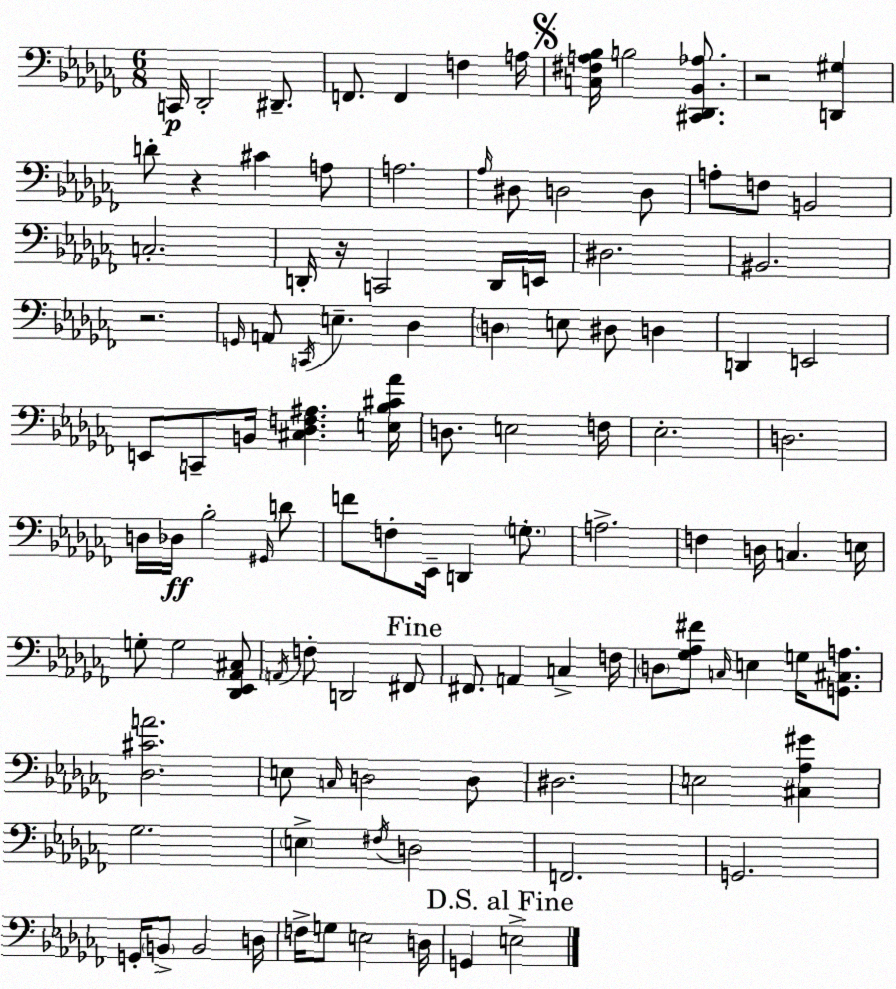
X:1
T:
M:6/8
L:1/8
K:Abm clef=bass
!p!=C,,/2 .D,,4 !tenuto!^D,,3/2 | =F,,3/2 =F,,2 =F,2 =A,/2 !segno!| [=C,^F,=A,B,]/2 =B,4 [^C,,D,,_B,,_A,]3/2 | z4 [=D,,^G,]2 |
.=D z2 ^C2 =A, | =A,6 | {A,/2} ^D, =D,4 =D, | .=A, =F, =B,,4 |
.=C,6 | .=D,,/2 z/2 =C,,4 =D,,/2 =E,,/2 | ^D,6 | ^B,,6 |
z6 | {=G,,/2} =A,, {/=C,,/2} !tenuto!=E,3 D,2 | =D,2 =E, ^D, =D,2 | =D,,2 =E,,4 |
=E,, !tenuto!=C,, =B,,/2 [^C,D,=F,^A,]3 [=E,_B,^C_A]/2 | =D,3/2 =E,4 =F,/2 | .E,6 | =D,6 |
=D,/2 !ff!_D,/2 .B,4 {^G,,/2} =D | =F .=F, !tenuto!E,,/2 =D,,2 .=G,3/2 | !accent!=A,6 | =F,2 =D,/2 =C,3 =E,/2 |
.=G, =G,4 [D,,E,,A,,^C,] | {/=A,,/2} .=F, =D,,4 ^F,, "^Fine"| ^F,,3/2 =A,,2 !accent!=C,2 =F,/2 | =D, [G,A,^F] {=C,/2} =E,2 =G,/2 [=G,,^C,=A,]3/2 |
[D,^C=A]6 | =E, {=C,/2} =D,4 =D, | ^D,6 | =E,4 [^C,A,^G]2 |
G,6 | !accent!=E,2 {/^F,/2} =D,4 | =F,,6 | =G,,6 |
.=G,,/2 !accent!=B,, =B,,4 =D,/2 | !accent!=F,/2 =G, =E,4 =D,/2 | =G,,2 !accent!=E,4 "^D.S. al Fine"|]